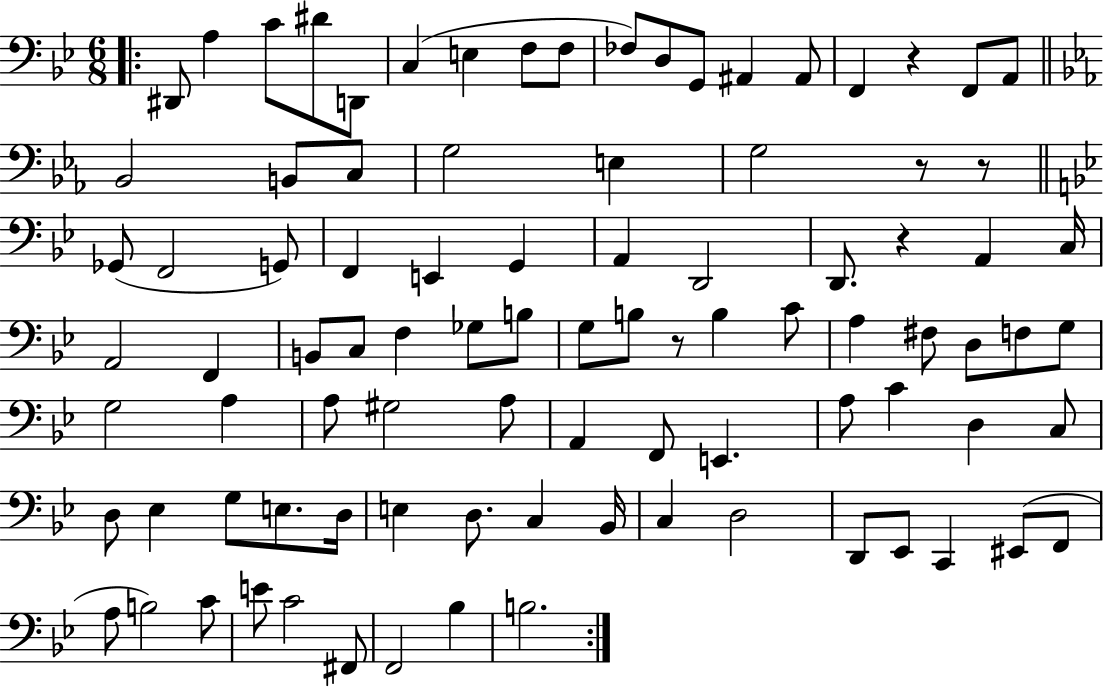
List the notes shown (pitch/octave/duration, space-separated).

D#2/e A3/q C4/e D#4/e D2/e C3/q E3/q F3/e F3/e Fb3/e D3/e G2/e A#2/q A#2/e F2/q R/q F2/e A2/e Bb2/h B2/e C3/e G3/h E3/q G3/h R/e R/e Gb2/e F2/h G2/e F2/q E2/q G2/q A2/q D2/h D2/e. R/q A2/q C3/s A2/h F2/q B2/e C3/e F3/q Gb3/e B3/e G3/e B3/e R/e B3/q C4/e A3/q F#3/e D3/e F3/e G3/e G3/h A3/q A3/e G#3/h A3/e A2/q F2/e E2/q. A3/e C4/q D3/q C3/e D3/e Eb3/q G3/e E3/e. D3/s E3/q D3/e. C3/q Bb2/s C3/q D3/h D2/e Eb2/e C2/q E#2/e F2/e A3/e B3/h C4/e E4/e C4/h F#2/e F2/h Bb3/q B3/h.